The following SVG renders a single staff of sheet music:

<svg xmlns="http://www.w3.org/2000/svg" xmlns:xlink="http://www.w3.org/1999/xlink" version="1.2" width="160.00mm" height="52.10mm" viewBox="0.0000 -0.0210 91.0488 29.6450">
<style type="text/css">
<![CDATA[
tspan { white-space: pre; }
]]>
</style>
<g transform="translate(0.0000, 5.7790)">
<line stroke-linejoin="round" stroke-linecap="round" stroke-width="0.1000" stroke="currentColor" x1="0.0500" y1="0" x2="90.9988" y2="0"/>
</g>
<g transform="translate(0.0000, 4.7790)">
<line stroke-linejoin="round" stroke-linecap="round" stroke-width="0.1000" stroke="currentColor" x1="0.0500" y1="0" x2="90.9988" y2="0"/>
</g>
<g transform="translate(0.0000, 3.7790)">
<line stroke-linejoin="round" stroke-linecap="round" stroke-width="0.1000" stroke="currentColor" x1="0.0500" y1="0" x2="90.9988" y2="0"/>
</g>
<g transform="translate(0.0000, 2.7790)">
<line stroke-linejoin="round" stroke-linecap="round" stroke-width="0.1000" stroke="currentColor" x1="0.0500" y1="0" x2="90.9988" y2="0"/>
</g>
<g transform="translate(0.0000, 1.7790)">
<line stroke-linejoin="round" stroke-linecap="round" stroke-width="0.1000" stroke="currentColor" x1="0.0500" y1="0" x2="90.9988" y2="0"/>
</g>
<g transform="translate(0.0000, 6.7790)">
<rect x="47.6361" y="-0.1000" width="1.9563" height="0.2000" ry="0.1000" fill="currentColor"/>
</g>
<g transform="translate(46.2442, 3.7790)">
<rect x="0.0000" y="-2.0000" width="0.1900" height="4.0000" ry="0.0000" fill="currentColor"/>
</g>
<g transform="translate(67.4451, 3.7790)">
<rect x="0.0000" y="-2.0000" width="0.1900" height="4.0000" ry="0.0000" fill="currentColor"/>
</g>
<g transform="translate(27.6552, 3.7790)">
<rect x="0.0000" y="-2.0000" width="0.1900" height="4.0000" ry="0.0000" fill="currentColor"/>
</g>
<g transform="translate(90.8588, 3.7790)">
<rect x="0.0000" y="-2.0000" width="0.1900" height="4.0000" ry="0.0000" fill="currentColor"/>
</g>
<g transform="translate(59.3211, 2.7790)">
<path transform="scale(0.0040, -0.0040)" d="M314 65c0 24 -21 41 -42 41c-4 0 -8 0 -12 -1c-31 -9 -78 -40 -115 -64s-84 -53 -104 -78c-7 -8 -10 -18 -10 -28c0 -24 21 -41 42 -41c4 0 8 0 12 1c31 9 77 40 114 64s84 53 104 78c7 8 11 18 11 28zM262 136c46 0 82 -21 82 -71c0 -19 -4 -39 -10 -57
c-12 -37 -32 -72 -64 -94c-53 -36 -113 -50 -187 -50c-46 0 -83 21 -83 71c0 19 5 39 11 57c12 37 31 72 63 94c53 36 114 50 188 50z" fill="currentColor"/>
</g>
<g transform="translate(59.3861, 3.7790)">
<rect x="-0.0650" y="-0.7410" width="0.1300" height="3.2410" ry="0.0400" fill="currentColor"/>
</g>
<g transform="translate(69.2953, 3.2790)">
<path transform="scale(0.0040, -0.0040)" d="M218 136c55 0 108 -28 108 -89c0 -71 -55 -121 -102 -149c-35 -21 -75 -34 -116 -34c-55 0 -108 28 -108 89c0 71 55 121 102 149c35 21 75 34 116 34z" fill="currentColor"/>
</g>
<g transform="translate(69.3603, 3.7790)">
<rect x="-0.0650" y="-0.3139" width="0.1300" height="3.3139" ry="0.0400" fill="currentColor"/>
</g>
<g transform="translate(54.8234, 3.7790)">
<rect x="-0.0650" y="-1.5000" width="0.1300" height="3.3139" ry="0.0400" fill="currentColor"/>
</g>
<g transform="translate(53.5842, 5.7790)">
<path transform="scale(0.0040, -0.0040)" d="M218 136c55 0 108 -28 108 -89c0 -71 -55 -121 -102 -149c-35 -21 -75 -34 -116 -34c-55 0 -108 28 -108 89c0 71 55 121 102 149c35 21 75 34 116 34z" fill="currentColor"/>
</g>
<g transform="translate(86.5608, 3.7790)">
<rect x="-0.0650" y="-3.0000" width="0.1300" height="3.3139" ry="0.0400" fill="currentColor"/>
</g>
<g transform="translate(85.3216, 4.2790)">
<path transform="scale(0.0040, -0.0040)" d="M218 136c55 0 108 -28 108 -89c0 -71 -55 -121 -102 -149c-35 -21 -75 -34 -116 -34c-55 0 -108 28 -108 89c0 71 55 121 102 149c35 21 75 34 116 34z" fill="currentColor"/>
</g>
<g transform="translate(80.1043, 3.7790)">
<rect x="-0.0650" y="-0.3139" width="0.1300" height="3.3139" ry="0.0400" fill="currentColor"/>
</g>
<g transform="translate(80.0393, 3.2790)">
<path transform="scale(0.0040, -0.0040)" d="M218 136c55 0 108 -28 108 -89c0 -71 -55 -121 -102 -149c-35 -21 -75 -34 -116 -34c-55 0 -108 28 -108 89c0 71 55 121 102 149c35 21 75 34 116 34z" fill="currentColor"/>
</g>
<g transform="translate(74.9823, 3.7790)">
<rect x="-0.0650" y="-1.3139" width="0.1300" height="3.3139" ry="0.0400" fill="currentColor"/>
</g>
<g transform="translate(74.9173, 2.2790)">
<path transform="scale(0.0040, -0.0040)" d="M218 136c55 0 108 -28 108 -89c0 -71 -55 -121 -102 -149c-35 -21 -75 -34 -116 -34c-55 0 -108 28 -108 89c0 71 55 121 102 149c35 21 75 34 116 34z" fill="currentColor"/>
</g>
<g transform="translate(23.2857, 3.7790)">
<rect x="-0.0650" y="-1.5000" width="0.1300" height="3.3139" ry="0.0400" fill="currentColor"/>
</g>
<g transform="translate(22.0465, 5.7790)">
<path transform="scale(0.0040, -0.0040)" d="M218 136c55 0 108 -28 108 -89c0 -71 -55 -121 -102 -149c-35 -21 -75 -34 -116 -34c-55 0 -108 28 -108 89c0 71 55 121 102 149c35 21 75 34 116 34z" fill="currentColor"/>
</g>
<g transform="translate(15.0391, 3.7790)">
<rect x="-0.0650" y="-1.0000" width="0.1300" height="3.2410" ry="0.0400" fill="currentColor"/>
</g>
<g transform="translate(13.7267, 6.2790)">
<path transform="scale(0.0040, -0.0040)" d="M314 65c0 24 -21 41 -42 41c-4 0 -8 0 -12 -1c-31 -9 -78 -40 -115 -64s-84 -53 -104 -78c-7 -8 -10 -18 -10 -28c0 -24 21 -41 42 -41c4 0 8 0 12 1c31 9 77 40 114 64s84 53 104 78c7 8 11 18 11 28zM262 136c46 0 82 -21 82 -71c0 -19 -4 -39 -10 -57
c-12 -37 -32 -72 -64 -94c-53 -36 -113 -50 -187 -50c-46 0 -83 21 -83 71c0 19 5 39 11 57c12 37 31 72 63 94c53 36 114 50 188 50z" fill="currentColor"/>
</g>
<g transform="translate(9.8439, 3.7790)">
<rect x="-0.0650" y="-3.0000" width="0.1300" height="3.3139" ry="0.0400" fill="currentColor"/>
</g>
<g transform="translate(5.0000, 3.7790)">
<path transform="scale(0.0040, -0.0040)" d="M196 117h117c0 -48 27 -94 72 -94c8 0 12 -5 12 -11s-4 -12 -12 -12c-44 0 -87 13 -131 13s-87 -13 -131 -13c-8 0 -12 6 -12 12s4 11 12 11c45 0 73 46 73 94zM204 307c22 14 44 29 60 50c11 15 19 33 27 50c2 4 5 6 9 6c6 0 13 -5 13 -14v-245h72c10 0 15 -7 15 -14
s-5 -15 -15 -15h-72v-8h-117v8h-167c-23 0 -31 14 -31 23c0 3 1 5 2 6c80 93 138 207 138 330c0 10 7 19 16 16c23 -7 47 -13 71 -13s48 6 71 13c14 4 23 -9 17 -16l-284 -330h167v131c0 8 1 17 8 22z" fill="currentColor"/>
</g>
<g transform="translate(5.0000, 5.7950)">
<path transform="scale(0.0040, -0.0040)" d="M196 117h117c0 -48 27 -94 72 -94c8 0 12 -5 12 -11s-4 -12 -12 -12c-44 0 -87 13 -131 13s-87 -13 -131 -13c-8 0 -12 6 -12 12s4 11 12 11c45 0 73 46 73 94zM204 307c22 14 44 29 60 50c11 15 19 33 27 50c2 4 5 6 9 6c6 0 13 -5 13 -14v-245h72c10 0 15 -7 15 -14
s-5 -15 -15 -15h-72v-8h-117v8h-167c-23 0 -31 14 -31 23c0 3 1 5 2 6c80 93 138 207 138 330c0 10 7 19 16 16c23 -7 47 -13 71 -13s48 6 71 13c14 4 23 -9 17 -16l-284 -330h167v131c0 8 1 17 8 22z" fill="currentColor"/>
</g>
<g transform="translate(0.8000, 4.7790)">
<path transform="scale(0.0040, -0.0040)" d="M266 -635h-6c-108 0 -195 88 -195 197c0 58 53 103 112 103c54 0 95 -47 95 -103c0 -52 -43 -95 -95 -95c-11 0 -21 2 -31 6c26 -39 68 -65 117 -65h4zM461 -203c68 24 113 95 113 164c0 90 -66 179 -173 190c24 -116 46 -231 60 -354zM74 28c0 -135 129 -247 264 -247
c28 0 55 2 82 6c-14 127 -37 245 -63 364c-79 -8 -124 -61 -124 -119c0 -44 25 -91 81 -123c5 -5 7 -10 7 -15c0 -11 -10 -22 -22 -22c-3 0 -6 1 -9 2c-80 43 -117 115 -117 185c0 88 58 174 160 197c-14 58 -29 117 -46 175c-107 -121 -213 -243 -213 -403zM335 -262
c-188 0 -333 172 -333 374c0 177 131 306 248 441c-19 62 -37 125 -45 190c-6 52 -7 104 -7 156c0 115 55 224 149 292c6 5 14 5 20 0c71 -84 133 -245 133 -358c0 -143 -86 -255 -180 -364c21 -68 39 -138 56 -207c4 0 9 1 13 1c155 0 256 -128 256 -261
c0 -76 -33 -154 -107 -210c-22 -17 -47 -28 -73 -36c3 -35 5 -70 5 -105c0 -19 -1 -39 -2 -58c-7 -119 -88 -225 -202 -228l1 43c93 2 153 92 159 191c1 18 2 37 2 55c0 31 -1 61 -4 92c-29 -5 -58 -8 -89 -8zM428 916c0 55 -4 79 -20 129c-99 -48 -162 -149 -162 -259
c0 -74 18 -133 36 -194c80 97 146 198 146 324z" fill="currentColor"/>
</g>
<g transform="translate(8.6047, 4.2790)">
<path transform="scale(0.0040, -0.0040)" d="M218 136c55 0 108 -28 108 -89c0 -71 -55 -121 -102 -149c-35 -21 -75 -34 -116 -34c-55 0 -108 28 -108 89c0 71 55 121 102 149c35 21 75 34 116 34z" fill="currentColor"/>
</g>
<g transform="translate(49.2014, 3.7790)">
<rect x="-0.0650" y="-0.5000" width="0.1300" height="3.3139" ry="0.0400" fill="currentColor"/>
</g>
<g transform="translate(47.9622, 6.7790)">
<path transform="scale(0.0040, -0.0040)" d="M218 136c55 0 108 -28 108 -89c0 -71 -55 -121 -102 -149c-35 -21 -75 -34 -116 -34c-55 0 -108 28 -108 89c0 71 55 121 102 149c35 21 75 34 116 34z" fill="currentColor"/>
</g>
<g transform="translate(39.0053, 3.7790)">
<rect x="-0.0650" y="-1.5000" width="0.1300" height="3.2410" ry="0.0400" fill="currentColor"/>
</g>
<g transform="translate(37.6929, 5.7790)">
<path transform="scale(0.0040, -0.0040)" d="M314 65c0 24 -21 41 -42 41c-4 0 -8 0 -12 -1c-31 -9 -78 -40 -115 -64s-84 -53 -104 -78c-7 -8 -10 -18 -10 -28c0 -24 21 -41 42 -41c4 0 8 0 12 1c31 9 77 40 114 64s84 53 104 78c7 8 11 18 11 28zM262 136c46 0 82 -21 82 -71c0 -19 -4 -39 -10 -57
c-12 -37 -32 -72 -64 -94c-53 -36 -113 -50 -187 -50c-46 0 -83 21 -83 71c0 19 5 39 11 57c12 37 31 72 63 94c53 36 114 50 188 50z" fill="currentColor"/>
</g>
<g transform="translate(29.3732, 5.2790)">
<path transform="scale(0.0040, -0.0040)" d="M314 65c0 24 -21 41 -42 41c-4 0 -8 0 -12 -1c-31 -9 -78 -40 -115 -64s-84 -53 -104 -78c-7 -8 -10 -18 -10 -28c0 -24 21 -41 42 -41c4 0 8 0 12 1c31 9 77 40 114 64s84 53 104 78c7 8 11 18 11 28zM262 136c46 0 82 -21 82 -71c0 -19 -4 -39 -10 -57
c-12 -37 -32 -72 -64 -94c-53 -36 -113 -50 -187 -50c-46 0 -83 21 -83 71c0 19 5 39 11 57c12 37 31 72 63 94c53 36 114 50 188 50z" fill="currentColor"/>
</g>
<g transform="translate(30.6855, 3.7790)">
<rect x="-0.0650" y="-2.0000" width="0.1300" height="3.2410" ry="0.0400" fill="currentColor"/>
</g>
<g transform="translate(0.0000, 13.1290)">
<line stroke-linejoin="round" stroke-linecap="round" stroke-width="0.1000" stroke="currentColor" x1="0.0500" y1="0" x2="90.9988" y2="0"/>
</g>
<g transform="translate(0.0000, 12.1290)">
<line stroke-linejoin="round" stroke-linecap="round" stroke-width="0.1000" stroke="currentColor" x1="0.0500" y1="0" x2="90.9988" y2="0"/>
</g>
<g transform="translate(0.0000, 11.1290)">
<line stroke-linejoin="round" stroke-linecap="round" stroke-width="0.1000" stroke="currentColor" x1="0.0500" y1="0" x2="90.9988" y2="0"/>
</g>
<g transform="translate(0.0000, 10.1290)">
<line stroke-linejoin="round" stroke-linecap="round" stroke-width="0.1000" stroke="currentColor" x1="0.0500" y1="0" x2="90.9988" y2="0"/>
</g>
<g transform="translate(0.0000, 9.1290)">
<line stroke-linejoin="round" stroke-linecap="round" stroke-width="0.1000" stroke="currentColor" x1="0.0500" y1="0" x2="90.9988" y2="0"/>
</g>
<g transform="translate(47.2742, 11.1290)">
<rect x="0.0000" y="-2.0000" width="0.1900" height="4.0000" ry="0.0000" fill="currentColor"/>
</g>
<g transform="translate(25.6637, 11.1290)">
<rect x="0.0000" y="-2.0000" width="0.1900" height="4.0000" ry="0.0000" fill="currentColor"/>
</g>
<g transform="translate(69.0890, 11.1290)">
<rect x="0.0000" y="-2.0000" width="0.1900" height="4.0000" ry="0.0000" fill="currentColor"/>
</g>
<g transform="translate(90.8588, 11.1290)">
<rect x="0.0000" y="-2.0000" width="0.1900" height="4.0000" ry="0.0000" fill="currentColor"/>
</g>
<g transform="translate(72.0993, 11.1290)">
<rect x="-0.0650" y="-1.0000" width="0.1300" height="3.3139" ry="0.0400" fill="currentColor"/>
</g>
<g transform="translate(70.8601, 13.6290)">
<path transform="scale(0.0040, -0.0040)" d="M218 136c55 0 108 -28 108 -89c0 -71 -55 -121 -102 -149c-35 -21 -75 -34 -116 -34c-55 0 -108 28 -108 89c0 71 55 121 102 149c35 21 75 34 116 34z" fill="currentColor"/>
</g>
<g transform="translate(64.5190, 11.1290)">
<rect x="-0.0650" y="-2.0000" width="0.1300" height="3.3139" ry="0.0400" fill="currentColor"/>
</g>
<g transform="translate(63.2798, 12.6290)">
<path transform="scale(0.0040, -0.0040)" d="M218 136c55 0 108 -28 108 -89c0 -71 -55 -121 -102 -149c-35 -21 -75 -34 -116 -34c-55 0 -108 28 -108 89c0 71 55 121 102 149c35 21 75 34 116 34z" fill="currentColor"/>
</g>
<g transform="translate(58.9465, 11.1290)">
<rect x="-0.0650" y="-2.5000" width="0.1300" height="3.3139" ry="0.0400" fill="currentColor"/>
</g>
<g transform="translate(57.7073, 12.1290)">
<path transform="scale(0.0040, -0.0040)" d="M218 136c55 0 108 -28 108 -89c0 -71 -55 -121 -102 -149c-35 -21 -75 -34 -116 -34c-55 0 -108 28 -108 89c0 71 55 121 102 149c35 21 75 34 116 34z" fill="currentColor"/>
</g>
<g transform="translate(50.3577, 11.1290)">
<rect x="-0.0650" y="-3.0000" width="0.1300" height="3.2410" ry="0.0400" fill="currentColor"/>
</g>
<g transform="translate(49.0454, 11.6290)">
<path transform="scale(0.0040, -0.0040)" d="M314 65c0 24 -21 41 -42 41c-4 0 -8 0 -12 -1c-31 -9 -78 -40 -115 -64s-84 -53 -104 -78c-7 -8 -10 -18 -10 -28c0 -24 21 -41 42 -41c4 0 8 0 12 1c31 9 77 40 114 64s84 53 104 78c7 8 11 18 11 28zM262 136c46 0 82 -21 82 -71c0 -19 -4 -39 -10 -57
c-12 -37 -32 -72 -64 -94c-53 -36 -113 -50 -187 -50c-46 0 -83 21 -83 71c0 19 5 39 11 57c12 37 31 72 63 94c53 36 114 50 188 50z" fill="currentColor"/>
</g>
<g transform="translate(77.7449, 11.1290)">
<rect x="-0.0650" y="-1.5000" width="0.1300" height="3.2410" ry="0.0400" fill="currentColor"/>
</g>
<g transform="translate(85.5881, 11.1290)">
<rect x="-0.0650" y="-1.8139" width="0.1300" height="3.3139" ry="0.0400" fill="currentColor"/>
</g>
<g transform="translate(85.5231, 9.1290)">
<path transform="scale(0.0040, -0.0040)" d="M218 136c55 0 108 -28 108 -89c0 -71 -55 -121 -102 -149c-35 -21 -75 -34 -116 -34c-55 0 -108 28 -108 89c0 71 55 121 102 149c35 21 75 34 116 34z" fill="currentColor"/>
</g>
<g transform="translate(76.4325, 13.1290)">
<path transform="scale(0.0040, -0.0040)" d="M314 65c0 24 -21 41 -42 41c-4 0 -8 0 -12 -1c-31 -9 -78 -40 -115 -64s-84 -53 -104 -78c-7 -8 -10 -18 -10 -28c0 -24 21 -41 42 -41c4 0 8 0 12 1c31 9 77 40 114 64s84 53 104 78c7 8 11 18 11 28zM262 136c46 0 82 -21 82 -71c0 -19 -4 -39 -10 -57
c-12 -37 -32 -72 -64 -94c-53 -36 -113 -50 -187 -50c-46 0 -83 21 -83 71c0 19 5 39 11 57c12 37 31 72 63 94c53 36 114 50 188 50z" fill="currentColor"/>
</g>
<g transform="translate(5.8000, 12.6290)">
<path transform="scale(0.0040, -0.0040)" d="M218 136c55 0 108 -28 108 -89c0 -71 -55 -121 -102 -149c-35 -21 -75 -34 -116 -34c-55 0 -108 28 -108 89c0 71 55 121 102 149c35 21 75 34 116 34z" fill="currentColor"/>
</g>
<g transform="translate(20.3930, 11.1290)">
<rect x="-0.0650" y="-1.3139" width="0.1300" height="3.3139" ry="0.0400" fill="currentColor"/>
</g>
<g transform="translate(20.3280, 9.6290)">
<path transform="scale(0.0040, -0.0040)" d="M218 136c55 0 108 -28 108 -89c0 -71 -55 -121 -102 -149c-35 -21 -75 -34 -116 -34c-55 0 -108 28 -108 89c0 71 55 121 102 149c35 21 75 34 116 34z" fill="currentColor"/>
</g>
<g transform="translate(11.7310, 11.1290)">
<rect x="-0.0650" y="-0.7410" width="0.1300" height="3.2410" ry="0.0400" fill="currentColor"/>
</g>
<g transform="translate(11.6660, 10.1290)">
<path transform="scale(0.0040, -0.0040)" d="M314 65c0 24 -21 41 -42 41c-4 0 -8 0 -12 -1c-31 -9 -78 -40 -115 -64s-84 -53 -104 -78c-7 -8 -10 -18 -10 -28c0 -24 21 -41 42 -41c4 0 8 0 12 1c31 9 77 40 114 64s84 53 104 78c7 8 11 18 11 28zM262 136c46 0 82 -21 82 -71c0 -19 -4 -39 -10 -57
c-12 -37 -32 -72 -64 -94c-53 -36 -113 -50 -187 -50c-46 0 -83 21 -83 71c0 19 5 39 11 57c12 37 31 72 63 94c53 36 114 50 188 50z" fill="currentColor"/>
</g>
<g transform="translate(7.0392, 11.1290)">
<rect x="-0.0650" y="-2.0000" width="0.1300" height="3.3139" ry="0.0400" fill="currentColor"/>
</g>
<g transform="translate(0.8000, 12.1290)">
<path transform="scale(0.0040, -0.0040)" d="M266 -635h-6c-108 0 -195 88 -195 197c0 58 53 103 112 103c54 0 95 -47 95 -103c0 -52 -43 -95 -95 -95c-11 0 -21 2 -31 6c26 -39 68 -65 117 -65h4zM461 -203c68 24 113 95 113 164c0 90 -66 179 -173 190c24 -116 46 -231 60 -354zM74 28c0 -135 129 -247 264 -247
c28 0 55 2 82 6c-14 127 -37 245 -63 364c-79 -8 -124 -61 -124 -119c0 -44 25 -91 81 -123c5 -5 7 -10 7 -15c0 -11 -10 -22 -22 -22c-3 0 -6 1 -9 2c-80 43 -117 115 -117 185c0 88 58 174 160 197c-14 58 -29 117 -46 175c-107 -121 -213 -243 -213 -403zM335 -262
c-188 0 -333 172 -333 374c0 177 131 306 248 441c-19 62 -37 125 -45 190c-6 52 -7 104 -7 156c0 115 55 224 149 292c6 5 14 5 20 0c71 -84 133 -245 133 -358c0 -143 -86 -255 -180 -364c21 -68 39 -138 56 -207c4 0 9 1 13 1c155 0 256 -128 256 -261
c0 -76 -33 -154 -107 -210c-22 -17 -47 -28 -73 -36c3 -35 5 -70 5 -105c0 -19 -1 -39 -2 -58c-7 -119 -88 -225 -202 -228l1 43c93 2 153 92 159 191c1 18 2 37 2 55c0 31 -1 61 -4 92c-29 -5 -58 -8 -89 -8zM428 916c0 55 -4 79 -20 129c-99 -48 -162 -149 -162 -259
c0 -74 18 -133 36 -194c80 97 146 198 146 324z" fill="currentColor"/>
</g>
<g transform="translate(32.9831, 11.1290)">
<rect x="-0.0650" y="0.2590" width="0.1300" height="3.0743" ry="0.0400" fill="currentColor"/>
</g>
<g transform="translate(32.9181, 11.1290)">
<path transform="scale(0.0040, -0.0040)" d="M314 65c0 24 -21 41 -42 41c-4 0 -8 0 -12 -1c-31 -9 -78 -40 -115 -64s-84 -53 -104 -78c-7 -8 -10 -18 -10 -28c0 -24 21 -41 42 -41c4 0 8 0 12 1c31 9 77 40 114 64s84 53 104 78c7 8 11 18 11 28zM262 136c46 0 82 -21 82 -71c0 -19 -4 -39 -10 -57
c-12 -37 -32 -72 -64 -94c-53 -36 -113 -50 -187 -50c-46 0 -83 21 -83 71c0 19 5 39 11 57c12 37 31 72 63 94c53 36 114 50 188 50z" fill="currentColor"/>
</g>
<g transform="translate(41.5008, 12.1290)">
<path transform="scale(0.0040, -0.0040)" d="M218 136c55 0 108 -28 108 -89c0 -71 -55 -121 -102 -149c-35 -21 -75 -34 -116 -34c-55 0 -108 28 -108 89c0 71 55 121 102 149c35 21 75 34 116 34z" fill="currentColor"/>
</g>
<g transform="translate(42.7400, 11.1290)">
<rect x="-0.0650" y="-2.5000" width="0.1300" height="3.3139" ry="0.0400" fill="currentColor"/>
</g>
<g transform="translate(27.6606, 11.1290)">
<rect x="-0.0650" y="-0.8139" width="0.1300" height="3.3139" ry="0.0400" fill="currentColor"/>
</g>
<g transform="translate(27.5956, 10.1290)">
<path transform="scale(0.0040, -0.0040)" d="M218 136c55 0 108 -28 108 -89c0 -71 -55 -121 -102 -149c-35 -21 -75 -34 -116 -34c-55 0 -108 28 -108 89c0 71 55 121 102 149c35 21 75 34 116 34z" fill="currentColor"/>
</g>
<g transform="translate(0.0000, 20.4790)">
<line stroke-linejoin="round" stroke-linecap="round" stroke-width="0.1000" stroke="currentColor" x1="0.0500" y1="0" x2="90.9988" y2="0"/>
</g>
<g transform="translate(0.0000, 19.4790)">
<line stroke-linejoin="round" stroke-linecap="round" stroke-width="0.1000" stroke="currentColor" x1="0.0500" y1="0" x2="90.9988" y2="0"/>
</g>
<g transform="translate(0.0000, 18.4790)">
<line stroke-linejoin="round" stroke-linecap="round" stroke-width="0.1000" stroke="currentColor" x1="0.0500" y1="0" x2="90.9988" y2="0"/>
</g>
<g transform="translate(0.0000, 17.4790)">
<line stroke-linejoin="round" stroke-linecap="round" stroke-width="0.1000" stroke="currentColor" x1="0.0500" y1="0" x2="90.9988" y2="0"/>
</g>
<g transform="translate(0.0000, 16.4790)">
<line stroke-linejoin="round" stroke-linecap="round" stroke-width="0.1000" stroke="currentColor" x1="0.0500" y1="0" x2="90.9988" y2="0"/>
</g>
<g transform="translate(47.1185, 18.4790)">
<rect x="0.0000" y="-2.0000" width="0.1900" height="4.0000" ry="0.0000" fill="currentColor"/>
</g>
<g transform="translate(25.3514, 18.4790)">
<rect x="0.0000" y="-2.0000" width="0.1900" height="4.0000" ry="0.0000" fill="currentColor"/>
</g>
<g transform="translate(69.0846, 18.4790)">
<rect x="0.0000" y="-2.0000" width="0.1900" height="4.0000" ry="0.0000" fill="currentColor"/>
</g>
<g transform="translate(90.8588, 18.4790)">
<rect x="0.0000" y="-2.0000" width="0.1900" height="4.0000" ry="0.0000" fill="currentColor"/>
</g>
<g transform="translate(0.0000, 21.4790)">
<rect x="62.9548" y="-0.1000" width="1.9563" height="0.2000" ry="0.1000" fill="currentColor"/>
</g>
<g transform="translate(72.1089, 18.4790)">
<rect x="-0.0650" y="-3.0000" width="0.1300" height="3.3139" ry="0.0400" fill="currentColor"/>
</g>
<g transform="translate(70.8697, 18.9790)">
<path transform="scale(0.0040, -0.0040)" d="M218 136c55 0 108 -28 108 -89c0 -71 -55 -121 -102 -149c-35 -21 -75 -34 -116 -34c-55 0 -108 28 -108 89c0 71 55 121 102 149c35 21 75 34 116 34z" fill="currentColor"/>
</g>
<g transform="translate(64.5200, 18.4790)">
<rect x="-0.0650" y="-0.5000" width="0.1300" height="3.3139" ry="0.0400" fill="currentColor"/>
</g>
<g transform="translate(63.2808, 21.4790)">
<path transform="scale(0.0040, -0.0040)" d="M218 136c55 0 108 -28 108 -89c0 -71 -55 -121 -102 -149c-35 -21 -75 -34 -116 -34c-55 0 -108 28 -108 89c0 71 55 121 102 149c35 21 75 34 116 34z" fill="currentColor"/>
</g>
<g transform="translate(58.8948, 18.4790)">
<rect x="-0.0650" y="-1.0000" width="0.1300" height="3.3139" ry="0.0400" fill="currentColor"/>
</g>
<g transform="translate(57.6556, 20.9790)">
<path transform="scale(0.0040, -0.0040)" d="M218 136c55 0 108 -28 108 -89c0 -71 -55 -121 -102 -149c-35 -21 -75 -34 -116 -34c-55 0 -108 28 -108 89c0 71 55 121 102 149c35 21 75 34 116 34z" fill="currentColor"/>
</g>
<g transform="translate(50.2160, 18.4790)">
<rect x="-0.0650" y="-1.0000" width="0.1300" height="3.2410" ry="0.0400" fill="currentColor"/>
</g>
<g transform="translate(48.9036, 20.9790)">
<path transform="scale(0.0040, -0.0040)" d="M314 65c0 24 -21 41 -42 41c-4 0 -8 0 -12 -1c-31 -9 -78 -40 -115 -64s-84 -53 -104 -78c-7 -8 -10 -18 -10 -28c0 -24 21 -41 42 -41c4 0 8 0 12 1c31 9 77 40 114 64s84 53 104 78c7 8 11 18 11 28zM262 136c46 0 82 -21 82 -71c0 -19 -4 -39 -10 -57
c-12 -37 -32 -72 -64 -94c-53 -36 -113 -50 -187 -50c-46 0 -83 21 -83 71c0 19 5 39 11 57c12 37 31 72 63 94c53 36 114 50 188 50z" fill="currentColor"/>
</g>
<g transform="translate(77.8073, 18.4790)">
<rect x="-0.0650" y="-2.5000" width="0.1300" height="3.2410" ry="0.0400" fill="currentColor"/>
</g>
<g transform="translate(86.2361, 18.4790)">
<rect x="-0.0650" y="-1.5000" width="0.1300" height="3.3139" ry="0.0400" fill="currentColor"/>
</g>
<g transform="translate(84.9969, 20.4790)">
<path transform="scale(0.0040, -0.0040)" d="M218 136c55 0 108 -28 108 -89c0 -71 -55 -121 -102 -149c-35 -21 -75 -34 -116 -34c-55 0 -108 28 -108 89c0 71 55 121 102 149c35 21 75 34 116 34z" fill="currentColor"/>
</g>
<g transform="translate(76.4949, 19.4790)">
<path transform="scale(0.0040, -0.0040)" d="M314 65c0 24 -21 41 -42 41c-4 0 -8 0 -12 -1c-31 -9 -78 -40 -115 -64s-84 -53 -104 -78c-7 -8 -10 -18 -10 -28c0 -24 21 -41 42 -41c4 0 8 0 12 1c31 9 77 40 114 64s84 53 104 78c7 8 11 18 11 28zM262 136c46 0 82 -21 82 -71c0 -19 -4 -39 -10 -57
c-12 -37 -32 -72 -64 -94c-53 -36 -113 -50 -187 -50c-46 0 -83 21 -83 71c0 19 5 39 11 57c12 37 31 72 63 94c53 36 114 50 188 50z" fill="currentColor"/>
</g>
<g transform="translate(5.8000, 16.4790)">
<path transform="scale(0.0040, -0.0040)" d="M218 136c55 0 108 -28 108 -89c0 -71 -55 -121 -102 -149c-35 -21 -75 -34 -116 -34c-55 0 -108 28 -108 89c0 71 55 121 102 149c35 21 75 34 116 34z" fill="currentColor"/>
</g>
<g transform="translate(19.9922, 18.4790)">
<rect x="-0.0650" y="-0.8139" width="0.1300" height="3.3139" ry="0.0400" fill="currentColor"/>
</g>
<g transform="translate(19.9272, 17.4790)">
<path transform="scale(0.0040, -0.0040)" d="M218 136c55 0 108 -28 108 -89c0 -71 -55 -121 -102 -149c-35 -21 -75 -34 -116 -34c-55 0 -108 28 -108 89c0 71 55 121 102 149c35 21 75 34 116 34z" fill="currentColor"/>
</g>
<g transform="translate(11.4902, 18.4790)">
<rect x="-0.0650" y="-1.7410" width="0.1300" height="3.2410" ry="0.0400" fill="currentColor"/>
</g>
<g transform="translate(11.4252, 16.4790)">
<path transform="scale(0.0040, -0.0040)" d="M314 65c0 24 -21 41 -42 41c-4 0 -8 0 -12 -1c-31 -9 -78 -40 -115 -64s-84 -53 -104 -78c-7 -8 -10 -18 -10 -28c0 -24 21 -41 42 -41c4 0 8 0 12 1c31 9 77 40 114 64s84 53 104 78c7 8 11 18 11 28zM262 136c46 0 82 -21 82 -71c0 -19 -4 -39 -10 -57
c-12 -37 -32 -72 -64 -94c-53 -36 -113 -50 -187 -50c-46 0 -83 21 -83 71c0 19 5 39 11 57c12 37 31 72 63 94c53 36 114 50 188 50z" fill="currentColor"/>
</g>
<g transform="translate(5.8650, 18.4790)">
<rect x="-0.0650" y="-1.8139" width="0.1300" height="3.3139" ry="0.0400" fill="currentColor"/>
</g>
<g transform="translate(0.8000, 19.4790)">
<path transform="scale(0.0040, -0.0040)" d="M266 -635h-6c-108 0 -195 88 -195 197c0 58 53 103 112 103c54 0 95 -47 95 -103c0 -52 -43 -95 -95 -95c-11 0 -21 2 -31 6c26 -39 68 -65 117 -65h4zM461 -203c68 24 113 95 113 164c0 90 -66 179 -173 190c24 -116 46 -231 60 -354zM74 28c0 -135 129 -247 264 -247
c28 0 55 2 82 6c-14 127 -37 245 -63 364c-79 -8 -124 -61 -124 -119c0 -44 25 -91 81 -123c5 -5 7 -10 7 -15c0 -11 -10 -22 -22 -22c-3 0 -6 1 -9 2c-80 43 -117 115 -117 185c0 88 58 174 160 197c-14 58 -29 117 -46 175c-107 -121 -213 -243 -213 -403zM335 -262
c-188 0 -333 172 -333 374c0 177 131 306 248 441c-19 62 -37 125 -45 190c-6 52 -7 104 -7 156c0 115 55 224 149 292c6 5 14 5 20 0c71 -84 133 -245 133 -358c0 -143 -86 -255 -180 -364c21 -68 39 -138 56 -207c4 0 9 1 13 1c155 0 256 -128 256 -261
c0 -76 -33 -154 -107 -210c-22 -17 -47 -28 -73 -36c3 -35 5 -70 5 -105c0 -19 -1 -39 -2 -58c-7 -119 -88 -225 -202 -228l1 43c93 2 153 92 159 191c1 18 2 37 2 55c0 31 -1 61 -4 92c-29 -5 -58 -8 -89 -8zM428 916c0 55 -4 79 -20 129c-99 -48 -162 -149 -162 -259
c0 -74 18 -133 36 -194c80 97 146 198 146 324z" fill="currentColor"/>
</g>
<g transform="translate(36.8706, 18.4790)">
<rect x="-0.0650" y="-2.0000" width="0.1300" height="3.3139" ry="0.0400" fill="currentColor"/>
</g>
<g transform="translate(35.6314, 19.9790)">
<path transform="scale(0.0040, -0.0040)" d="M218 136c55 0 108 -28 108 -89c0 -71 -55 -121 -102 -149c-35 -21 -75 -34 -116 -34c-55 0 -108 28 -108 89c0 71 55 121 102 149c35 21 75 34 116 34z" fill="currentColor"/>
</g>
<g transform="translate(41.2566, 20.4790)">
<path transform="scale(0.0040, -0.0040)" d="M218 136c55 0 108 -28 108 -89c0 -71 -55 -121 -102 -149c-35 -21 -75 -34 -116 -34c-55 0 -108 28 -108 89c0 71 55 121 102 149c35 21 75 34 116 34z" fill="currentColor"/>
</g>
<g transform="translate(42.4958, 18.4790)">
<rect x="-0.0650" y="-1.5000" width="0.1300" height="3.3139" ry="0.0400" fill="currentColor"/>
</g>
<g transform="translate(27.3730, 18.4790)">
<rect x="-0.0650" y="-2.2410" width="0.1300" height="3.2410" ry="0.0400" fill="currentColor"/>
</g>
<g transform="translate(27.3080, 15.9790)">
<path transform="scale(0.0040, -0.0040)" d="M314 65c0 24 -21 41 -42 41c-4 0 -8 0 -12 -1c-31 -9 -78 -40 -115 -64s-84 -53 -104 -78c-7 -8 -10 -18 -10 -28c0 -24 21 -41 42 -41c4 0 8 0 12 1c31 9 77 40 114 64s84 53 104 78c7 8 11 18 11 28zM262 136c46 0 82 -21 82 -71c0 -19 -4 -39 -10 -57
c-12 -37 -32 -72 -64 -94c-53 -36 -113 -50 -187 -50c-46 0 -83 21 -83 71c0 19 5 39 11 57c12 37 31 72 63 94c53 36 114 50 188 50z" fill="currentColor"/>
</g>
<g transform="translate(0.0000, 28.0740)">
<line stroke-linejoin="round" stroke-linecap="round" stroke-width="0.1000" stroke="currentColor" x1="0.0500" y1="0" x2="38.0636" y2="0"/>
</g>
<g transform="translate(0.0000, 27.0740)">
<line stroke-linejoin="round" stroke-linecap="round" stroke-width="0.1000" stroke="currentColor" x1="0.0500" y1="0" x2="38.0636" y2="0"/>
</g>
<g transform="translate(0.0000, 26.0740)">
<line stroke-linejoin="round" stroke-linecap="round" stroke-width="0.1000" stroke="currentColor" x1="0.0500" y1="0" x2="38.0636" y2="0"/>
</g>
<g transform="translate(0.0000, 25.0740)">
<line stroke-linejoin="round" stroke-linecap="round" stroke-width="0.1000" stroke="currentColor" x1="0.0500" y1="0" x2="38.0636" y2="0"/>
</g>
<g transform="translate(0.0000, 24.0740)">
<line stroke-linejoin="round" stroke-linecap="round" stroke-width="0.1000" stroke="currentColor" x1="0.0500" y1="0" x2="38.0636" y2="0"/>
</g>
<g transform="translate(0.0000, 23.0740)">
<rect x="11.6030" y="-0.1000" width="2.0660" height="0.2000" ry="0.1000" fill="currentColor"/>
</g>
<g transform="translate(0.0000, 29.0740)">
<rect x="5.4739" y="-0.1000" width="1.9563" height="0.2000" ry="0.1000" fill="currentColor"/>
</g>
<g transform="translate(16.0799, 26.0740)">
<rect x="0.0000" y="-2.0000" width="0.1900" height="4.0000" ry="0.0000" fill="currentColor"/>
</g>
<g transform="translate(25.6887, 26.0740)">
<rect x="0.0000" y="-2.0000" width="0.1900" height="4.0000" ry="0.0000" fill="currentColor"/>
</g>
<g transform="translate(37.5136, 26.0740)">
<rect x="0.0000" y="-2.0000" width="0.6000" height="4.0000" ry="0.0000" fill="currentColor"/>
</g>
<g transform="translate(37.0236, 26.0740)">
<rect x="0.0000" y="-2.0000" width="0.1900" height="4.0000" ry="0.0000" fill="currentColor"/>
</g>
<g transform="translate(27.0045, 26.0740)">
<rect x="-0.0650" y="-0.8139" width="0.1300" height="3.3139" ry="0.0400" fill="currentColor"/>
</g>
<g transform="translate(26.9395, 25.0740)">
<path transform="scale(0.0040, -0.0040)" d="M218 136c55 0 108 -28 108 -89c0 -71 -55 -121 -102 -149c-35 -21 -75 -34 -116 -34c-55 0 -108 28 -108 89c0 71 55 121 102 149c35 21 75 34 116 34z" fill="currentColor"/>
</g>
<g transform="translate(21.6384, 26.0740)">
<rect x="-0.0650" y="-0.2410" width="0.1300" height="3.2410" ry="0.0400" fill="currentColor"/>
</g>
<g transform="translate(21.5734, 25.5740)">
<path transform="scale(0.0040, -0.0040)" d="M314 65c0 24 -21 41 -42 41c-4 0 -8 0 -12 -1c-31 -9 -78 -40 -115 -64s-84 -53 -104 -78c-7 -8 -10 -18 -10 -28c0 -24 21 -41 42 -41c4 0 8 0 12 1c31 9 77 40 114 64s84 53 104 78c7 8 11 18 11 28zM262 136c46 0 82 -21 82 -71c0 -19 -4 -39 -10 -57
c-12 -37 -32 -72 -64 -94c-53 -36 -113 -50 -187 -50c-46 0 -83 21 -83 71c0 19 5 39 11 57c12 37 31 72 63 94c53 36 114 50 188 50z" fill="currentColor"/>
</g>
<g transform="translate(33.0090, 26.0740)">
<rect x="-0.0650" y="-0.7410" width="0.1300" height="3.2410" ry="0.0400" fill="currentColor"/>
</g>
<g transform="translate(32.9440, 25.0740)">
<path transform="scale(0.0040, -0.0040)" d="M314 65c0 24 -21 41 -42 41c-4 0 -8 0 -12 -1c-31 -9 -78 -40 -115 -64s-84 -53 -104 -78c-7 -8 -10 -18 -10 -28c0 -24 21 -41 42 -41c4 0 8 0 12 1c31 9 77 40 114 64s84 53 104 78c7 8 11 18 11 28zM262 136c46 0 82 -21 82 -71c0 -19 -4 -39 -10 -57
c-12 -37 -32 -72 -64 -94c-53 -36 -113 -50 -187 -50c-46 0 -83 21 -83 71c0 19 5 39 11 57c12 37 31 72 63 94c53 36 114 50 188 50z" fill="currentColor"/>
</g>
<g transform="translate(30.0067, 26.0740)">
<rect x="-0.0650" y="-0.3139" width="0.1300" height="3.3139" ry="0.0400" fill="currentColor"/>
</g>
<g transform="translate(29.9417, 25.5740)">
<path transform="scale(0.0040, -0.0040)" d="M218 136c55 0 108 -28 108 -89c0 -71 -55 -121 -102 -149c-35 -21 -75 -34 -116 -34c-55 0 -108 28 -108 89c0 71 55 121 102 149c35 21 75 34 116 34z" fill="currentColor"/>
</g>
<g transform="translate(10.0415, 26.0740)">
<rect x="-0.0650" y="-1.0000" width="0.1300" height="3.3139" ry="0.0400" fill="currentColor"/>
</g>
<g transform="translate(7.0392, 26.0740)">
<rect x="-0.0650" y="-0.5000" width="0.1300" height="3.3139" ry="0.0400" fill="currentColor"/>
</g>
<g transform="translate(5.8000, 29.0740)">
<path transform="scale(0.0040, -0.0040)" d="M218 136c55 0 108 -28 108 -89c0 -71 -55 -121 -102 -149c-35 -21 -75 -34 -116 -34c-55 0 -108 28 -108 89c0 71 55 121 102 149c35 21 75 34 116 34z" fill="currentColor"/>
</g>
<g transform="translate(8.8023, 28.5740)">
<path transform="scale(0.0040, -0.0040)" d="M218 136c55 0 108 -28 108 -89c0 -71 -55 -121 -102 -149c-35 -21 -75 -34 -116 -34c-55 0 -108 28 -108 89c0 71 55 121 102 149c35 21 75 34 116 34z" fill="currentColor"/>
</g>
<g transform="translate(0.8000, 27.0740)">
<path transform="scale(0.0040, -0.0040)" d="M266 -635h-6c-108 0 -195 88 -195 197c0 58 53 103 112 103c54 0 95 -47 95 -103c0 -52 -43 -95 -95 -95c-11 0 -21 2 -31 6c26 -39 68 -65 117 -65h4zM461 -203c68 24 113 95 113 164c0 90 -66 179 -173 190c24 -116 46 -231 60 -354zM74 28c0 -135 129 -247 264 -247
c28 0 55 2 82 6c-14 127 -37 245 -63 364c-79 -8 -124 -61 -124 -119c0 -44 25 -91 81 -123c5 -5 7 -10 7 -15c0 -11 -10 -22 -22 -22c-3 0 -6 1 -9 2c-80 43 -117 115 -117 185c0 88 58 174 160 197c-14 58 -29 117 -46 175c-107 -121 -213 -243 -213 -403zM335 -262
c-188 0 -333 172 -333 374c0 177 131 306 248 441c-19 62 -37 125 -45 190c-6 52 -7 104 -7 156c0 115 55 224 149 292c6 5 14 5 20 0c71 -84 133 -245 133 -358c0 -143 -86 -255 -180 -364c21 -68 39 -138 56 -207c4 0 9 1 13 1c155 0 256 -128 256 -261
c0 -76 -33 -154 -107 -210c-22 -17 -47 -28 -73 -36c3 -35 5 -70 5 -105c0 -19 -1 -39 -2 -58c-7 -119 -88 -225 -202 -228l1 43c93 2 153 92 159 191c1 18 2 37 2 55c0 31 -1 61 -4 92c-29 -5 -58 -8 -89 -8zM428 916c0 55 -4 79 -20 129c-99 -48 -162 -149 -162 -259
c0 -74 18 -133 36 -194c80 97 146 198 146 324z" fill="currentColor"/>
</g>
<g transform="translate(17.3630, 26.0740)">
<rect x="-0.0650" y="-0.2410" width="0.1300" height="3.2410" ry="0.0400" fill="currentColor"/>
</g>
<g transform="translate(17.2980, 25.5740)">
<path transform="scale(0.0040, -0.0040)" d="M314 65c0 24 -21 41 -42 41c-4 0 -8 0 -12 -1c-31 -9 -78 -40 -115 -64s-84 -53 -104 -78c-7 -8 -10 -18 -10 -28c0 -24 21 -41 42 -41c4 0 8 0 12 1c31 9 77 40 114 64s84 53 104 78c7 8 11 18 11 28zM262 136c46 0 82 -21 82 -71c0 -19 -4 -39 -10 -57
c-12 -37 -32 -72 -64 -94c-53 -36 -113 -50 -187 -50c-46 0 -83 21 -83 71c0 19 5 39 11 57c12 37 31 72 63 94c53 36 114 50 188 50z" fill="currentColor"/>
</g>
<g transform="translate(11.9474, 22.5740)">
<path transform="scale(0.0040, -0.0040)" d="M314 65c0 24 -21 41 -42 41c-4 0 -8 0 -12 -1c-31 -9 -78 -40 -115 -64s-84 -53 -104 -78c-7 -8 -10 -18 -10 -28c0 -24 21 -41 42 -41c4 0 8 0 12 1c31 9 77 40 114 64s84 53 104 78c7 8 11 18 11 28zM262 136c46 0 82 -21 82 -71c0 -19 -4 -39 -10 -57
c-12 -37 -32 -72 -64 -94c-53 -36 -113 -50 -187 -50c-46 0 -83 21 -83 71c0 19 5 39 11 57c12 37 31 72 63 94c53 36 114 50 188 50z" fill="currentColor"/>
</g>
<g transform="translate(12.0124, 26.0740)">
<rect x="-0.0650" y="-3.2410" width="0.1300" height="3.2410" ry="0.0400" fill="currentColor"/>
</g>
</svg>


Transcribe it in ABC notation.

X:1
T:
M:4/4
L:1/8
K:C
A2 D4 E2 | F4 E4 | C2 E2 d4 | c2 e2 c2 A2 |
F2 d4 e2 | d2 B4 G2 | A4 G2 F2 | D2 E4 f2 |
f2 f4 d2 | g4 F2 E2 | D4 D2 C2 | A2 G4 E2 |
C2 D2 b4 | c4 c4 | d2 c2 d4 |]